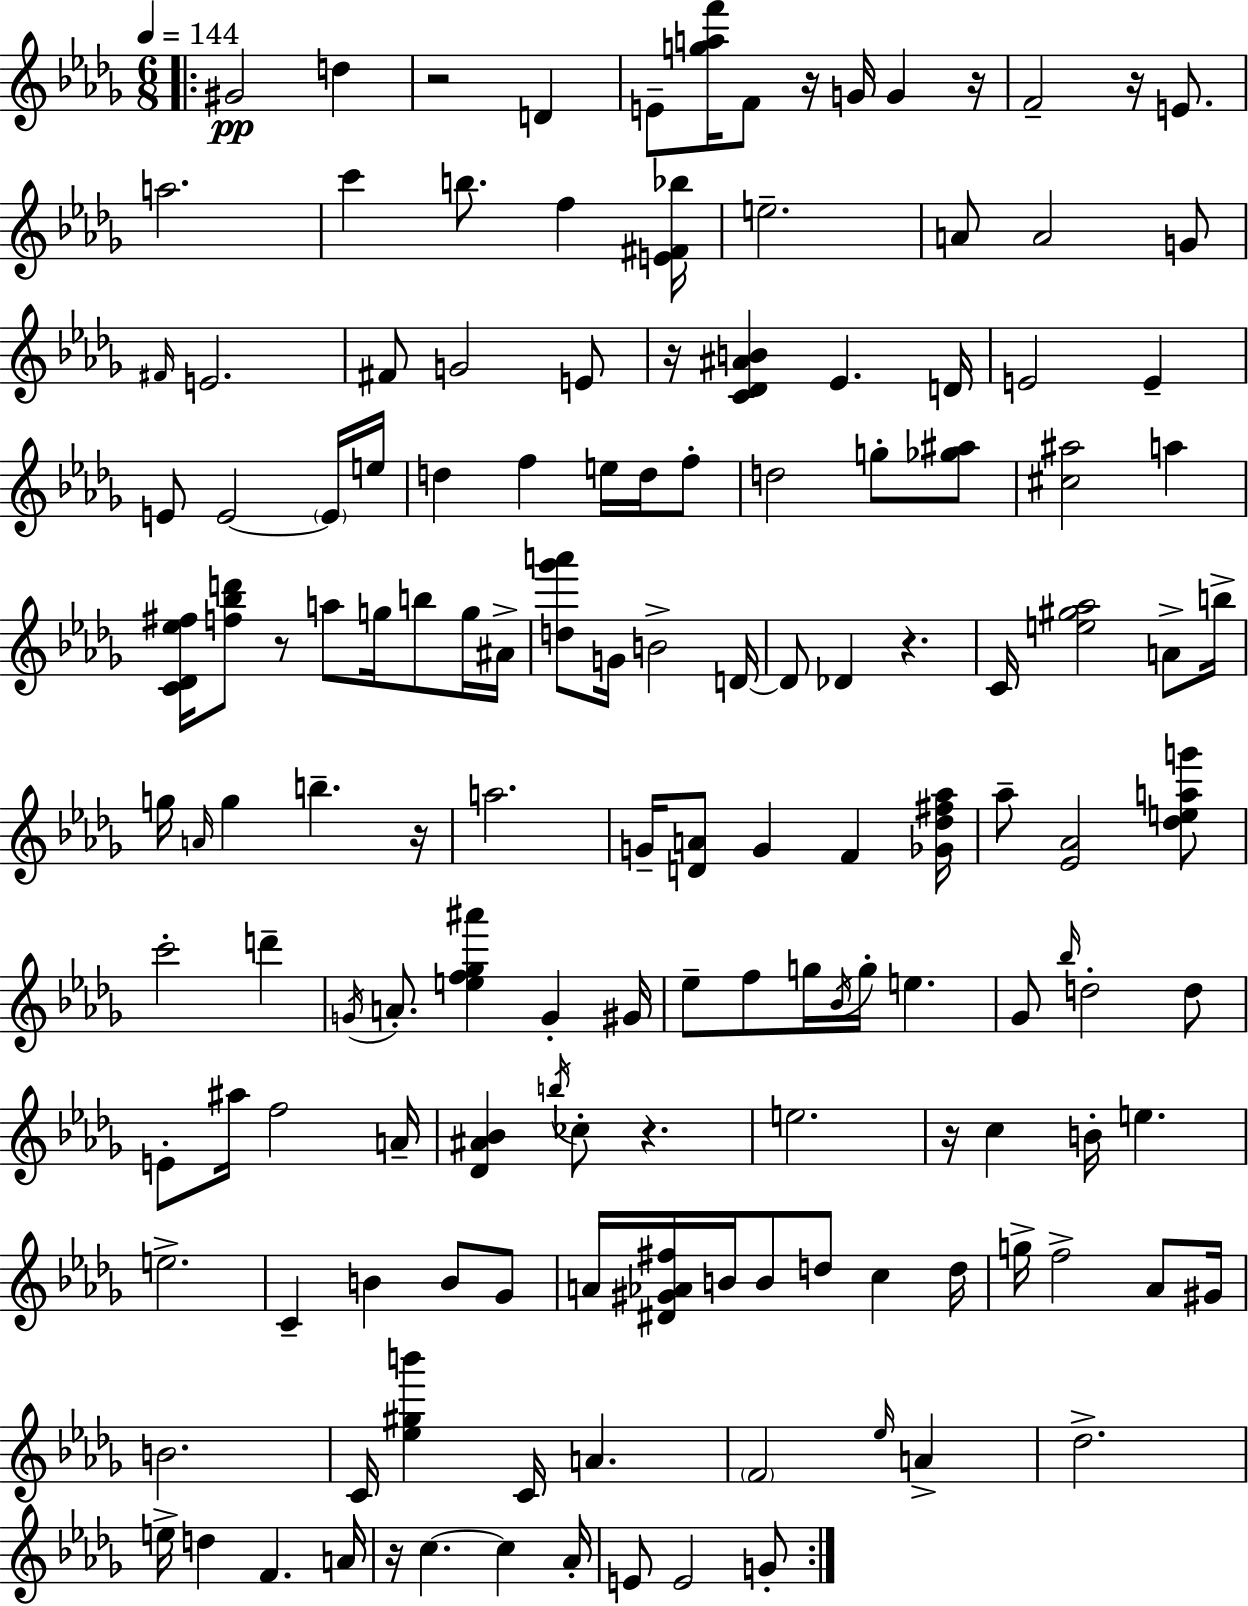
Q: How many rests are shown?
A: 11